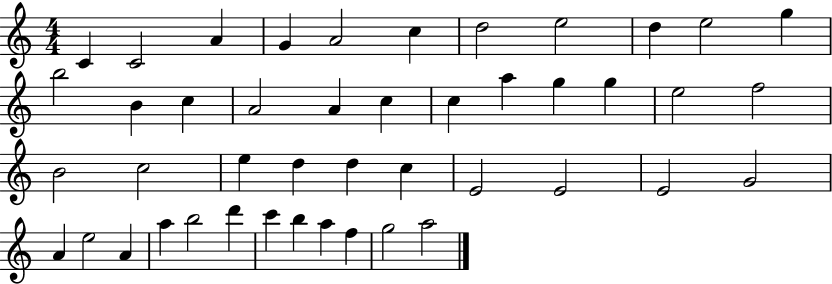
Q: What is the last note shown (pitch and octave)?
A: A5